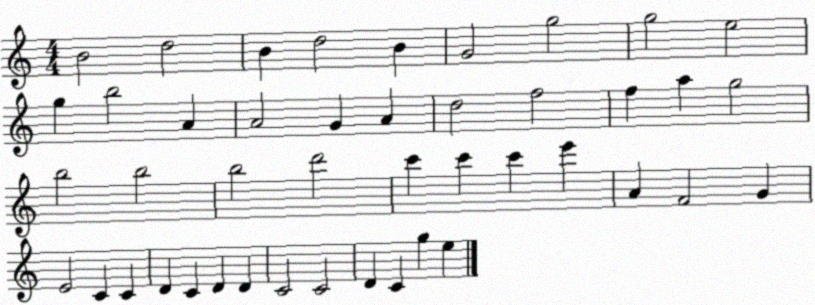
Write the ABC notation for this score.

X:1
T:
M:4/4
L:1/8
K:C
B4 d4 | B2 d4 B2 | G4 g4 | g4 e4 |
g2 b4 A2 | A4 G2 A2 | d4 f4 | f2 a2 g4 |
b4 b4 | b4 d'4 | c'2 c'2 c'2 e'2 | A2 F4 G2 |
E4 C2 C2 | D2 C2 D2 D2 | C4 C4 | D2 C2 g2 e2 |]